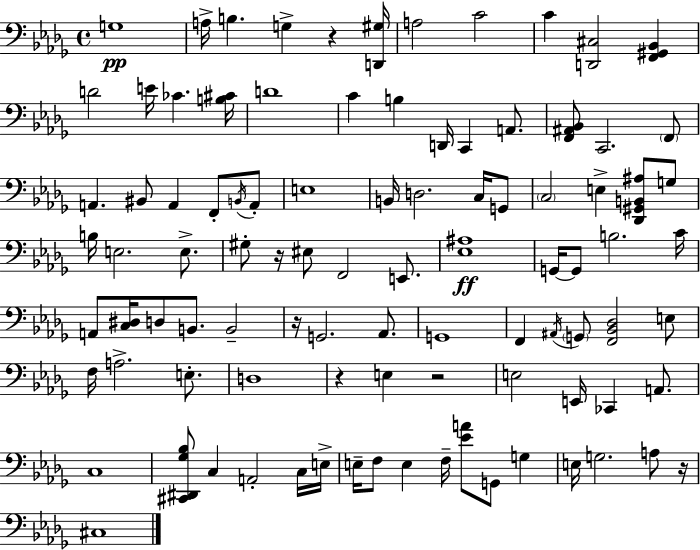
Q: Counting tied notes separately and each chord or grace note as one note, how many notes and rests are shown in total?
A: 95